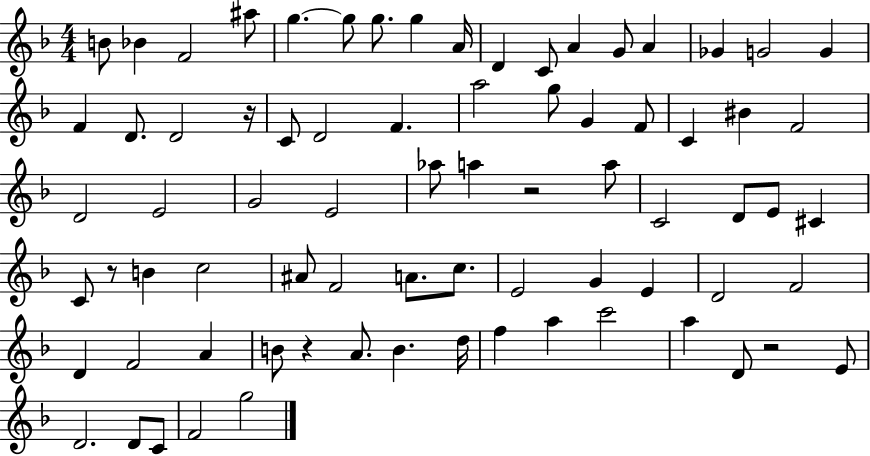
X:1
T:
M:4/4
L:1/8
K:F
=B _B2 F4 ^a | g3- g g3/2 g2 A/2 | D2 C A2 G A2 | _G2 =G4 =G2 |
F2 D3/2 D4 z/2 | C D4 F3 | a4 g G2 F | C2 ^B2 F4 |
D4 E4 | G4 E4 | _a =a2 z4 =a | C4 D E ^C2 |
C z =B2 c4 | ^A F4 =A3/2 c3/2 | E4 G2 E2 | D4 F4 |
D2 F4 A2 | =B z2 A3/2 =B3 d/2 | f2 a2 c'4 | a2 D z4 E |
D6 D C | F4 g4 |]